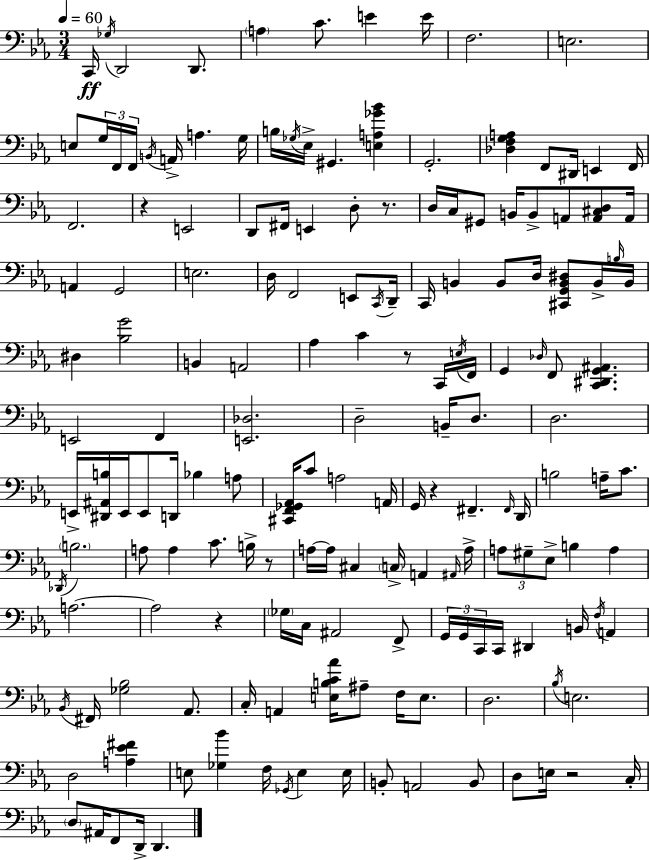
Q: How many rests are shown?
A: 7